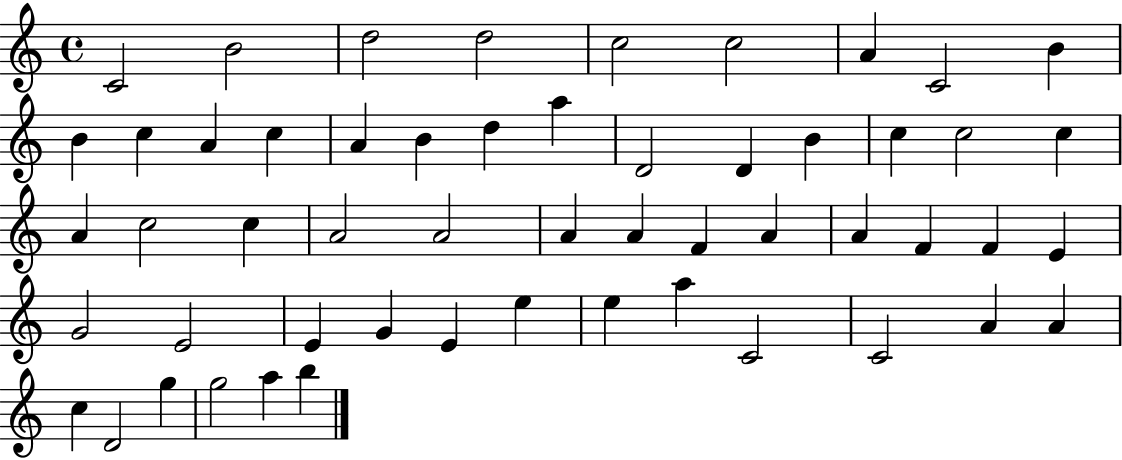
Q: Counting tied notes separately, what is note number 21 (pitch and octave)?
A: C5